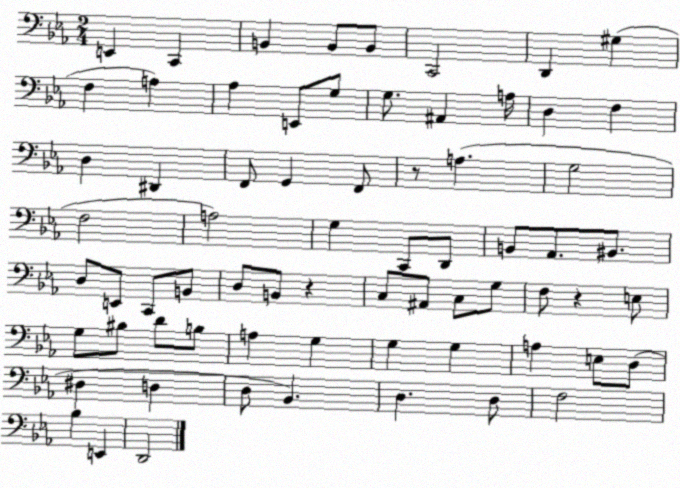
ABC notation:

X:1
T:
M:2/4
L:1/8
K:Eb clef=bass
=E,,2 C,,2 | =B,,2 =B,, =B,, | C,,4 | D,,2 (^G,2 |
F,2 =A,2) | A,2 =E,, G, | G,3/2 ^A,,2 =A,/2 | D,2 F,2 |
D,2 ^D,,2 | F,, G,,2 F,, | z (=A,3 | G,4 |
F,4 | =A,4) | G,2 C,, D,, | =B,, A,,3/2 ^B,,3/2 |
D, =E,, C,, =B,, | D, =B,, z2 | C, ^A,, C, G, | F, z2 =E, |
G, ^B, D =B, | =A,2 G,2 | G,2 G,2 | =A,2 =E, (D, |
^D,2 =D,2 | D, B,,3) | D,3 D, | F,4 |
B,2 =E,,2 | D,,4 |]